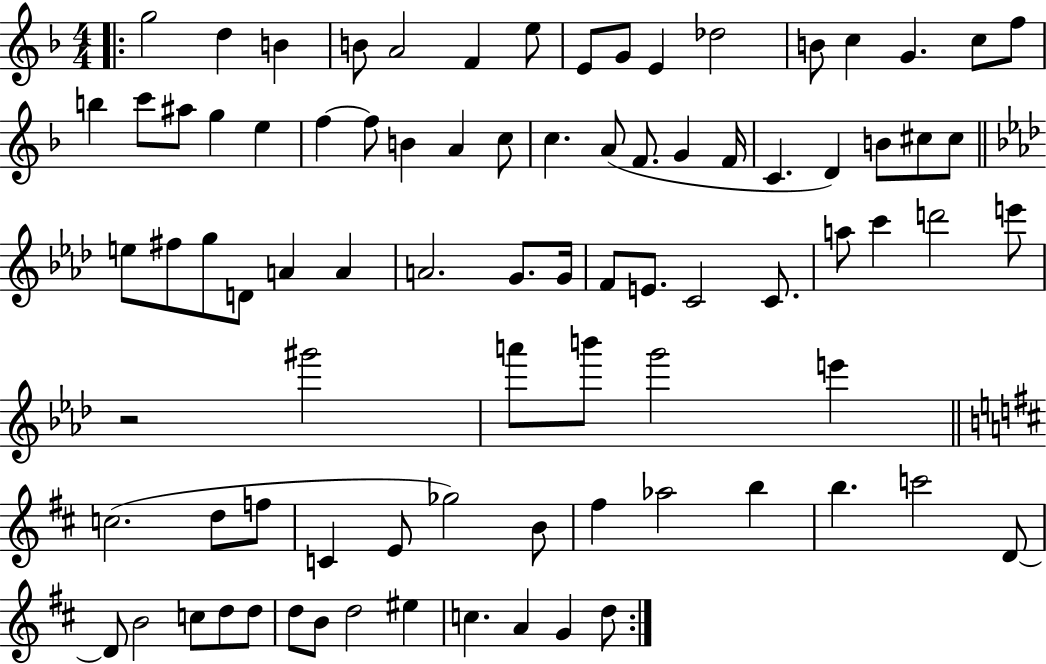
G5/h D5/q B4/q B4/e A4/h F4/q E5/e E4/e G4/e E4/q Db5/h B4/e C5/q G4/q. C5/e F5/e B5/q C6/e A#5/e G5/q E5/q F5/q F5/e B4/q A4/q C5/e C5/q. A4/e F4/e. G4/q F4/s C4/q. D4/q B4/e C#5/e C#5/e E5/e F#5/e G5/e D4/e A4/q A4/q A4/h. G4/e. G4/s F4/e E4/e. C4/h C4/e. A5/e C6/q D6/h E6/e R/h G#6/h A6/e B6/e G6/h E6/q C5/h. D5/e F5/e C4/q E4/e Gb5/h B4/e F#5/q Ab5/h B5/q B5/q. C6/h D4/e D4/e B4/h C5/e D5/e D5/e D5/e B4/e D5/h E#5/q C5/q. A4/q G4/q D5/e